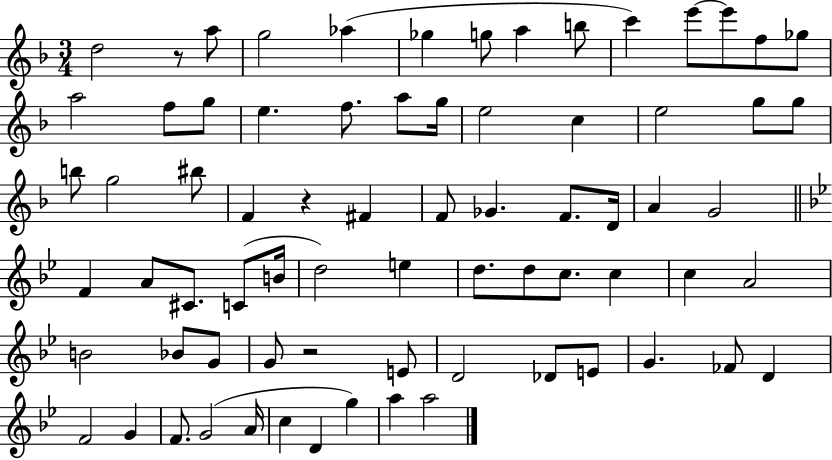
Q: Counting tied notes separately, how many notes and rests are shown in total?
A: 73